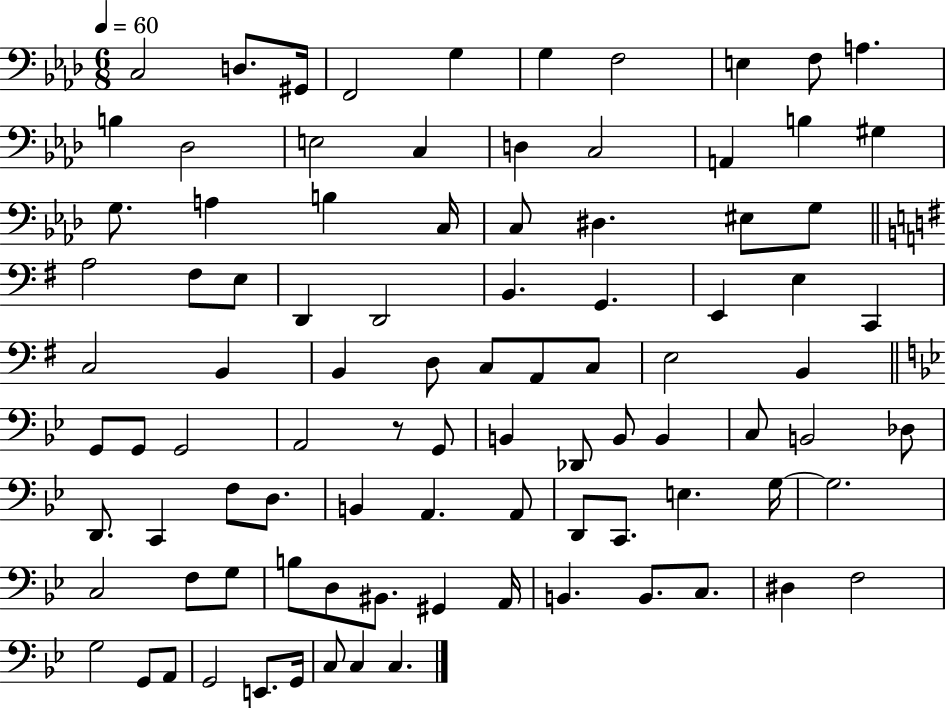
{
  \clef bass
  \numericTimeSignature
  \time 6/8
  \key aes \major
  \tempo 4 = 60
  c2 d8. gis,16 | f,2 g4 | g4 f2 | e4 f8 a4. | \break b4 des2 | e2 c4 | d4 c2 | a,4 b4 gis4 | \break g8. a4 b4 c16 | c8 dis4. eis8 g8 | \bar "||" \break \key g \major a2 fis8 e8 | d,4 d,2 | b,4. g,4. | e,4 e4 c,4 | \break c2 b,4 | b,4 d8 c8 a,8 c8 | e2 b,4 | \bar "||" \break \key bes \major g,8 g,8 g,2 | a,2 r8 g,8 | b,4 des,8 b,8 b,4 | c8 b,2 des8 | \break d,8. c,4 f8 d8. | b,4 a,4. a,8 | d,8 c,8. e4. g16~ | g2. | \break c2 f8 g8 | b8 d8 bis,8. gis,4 a,16 | b,4. b,8. c8. | dis4 f2 | \break g2 g,8 a,8 | g,2 e,8. g,16 | c8 c4 c4. | \bar "|."
}